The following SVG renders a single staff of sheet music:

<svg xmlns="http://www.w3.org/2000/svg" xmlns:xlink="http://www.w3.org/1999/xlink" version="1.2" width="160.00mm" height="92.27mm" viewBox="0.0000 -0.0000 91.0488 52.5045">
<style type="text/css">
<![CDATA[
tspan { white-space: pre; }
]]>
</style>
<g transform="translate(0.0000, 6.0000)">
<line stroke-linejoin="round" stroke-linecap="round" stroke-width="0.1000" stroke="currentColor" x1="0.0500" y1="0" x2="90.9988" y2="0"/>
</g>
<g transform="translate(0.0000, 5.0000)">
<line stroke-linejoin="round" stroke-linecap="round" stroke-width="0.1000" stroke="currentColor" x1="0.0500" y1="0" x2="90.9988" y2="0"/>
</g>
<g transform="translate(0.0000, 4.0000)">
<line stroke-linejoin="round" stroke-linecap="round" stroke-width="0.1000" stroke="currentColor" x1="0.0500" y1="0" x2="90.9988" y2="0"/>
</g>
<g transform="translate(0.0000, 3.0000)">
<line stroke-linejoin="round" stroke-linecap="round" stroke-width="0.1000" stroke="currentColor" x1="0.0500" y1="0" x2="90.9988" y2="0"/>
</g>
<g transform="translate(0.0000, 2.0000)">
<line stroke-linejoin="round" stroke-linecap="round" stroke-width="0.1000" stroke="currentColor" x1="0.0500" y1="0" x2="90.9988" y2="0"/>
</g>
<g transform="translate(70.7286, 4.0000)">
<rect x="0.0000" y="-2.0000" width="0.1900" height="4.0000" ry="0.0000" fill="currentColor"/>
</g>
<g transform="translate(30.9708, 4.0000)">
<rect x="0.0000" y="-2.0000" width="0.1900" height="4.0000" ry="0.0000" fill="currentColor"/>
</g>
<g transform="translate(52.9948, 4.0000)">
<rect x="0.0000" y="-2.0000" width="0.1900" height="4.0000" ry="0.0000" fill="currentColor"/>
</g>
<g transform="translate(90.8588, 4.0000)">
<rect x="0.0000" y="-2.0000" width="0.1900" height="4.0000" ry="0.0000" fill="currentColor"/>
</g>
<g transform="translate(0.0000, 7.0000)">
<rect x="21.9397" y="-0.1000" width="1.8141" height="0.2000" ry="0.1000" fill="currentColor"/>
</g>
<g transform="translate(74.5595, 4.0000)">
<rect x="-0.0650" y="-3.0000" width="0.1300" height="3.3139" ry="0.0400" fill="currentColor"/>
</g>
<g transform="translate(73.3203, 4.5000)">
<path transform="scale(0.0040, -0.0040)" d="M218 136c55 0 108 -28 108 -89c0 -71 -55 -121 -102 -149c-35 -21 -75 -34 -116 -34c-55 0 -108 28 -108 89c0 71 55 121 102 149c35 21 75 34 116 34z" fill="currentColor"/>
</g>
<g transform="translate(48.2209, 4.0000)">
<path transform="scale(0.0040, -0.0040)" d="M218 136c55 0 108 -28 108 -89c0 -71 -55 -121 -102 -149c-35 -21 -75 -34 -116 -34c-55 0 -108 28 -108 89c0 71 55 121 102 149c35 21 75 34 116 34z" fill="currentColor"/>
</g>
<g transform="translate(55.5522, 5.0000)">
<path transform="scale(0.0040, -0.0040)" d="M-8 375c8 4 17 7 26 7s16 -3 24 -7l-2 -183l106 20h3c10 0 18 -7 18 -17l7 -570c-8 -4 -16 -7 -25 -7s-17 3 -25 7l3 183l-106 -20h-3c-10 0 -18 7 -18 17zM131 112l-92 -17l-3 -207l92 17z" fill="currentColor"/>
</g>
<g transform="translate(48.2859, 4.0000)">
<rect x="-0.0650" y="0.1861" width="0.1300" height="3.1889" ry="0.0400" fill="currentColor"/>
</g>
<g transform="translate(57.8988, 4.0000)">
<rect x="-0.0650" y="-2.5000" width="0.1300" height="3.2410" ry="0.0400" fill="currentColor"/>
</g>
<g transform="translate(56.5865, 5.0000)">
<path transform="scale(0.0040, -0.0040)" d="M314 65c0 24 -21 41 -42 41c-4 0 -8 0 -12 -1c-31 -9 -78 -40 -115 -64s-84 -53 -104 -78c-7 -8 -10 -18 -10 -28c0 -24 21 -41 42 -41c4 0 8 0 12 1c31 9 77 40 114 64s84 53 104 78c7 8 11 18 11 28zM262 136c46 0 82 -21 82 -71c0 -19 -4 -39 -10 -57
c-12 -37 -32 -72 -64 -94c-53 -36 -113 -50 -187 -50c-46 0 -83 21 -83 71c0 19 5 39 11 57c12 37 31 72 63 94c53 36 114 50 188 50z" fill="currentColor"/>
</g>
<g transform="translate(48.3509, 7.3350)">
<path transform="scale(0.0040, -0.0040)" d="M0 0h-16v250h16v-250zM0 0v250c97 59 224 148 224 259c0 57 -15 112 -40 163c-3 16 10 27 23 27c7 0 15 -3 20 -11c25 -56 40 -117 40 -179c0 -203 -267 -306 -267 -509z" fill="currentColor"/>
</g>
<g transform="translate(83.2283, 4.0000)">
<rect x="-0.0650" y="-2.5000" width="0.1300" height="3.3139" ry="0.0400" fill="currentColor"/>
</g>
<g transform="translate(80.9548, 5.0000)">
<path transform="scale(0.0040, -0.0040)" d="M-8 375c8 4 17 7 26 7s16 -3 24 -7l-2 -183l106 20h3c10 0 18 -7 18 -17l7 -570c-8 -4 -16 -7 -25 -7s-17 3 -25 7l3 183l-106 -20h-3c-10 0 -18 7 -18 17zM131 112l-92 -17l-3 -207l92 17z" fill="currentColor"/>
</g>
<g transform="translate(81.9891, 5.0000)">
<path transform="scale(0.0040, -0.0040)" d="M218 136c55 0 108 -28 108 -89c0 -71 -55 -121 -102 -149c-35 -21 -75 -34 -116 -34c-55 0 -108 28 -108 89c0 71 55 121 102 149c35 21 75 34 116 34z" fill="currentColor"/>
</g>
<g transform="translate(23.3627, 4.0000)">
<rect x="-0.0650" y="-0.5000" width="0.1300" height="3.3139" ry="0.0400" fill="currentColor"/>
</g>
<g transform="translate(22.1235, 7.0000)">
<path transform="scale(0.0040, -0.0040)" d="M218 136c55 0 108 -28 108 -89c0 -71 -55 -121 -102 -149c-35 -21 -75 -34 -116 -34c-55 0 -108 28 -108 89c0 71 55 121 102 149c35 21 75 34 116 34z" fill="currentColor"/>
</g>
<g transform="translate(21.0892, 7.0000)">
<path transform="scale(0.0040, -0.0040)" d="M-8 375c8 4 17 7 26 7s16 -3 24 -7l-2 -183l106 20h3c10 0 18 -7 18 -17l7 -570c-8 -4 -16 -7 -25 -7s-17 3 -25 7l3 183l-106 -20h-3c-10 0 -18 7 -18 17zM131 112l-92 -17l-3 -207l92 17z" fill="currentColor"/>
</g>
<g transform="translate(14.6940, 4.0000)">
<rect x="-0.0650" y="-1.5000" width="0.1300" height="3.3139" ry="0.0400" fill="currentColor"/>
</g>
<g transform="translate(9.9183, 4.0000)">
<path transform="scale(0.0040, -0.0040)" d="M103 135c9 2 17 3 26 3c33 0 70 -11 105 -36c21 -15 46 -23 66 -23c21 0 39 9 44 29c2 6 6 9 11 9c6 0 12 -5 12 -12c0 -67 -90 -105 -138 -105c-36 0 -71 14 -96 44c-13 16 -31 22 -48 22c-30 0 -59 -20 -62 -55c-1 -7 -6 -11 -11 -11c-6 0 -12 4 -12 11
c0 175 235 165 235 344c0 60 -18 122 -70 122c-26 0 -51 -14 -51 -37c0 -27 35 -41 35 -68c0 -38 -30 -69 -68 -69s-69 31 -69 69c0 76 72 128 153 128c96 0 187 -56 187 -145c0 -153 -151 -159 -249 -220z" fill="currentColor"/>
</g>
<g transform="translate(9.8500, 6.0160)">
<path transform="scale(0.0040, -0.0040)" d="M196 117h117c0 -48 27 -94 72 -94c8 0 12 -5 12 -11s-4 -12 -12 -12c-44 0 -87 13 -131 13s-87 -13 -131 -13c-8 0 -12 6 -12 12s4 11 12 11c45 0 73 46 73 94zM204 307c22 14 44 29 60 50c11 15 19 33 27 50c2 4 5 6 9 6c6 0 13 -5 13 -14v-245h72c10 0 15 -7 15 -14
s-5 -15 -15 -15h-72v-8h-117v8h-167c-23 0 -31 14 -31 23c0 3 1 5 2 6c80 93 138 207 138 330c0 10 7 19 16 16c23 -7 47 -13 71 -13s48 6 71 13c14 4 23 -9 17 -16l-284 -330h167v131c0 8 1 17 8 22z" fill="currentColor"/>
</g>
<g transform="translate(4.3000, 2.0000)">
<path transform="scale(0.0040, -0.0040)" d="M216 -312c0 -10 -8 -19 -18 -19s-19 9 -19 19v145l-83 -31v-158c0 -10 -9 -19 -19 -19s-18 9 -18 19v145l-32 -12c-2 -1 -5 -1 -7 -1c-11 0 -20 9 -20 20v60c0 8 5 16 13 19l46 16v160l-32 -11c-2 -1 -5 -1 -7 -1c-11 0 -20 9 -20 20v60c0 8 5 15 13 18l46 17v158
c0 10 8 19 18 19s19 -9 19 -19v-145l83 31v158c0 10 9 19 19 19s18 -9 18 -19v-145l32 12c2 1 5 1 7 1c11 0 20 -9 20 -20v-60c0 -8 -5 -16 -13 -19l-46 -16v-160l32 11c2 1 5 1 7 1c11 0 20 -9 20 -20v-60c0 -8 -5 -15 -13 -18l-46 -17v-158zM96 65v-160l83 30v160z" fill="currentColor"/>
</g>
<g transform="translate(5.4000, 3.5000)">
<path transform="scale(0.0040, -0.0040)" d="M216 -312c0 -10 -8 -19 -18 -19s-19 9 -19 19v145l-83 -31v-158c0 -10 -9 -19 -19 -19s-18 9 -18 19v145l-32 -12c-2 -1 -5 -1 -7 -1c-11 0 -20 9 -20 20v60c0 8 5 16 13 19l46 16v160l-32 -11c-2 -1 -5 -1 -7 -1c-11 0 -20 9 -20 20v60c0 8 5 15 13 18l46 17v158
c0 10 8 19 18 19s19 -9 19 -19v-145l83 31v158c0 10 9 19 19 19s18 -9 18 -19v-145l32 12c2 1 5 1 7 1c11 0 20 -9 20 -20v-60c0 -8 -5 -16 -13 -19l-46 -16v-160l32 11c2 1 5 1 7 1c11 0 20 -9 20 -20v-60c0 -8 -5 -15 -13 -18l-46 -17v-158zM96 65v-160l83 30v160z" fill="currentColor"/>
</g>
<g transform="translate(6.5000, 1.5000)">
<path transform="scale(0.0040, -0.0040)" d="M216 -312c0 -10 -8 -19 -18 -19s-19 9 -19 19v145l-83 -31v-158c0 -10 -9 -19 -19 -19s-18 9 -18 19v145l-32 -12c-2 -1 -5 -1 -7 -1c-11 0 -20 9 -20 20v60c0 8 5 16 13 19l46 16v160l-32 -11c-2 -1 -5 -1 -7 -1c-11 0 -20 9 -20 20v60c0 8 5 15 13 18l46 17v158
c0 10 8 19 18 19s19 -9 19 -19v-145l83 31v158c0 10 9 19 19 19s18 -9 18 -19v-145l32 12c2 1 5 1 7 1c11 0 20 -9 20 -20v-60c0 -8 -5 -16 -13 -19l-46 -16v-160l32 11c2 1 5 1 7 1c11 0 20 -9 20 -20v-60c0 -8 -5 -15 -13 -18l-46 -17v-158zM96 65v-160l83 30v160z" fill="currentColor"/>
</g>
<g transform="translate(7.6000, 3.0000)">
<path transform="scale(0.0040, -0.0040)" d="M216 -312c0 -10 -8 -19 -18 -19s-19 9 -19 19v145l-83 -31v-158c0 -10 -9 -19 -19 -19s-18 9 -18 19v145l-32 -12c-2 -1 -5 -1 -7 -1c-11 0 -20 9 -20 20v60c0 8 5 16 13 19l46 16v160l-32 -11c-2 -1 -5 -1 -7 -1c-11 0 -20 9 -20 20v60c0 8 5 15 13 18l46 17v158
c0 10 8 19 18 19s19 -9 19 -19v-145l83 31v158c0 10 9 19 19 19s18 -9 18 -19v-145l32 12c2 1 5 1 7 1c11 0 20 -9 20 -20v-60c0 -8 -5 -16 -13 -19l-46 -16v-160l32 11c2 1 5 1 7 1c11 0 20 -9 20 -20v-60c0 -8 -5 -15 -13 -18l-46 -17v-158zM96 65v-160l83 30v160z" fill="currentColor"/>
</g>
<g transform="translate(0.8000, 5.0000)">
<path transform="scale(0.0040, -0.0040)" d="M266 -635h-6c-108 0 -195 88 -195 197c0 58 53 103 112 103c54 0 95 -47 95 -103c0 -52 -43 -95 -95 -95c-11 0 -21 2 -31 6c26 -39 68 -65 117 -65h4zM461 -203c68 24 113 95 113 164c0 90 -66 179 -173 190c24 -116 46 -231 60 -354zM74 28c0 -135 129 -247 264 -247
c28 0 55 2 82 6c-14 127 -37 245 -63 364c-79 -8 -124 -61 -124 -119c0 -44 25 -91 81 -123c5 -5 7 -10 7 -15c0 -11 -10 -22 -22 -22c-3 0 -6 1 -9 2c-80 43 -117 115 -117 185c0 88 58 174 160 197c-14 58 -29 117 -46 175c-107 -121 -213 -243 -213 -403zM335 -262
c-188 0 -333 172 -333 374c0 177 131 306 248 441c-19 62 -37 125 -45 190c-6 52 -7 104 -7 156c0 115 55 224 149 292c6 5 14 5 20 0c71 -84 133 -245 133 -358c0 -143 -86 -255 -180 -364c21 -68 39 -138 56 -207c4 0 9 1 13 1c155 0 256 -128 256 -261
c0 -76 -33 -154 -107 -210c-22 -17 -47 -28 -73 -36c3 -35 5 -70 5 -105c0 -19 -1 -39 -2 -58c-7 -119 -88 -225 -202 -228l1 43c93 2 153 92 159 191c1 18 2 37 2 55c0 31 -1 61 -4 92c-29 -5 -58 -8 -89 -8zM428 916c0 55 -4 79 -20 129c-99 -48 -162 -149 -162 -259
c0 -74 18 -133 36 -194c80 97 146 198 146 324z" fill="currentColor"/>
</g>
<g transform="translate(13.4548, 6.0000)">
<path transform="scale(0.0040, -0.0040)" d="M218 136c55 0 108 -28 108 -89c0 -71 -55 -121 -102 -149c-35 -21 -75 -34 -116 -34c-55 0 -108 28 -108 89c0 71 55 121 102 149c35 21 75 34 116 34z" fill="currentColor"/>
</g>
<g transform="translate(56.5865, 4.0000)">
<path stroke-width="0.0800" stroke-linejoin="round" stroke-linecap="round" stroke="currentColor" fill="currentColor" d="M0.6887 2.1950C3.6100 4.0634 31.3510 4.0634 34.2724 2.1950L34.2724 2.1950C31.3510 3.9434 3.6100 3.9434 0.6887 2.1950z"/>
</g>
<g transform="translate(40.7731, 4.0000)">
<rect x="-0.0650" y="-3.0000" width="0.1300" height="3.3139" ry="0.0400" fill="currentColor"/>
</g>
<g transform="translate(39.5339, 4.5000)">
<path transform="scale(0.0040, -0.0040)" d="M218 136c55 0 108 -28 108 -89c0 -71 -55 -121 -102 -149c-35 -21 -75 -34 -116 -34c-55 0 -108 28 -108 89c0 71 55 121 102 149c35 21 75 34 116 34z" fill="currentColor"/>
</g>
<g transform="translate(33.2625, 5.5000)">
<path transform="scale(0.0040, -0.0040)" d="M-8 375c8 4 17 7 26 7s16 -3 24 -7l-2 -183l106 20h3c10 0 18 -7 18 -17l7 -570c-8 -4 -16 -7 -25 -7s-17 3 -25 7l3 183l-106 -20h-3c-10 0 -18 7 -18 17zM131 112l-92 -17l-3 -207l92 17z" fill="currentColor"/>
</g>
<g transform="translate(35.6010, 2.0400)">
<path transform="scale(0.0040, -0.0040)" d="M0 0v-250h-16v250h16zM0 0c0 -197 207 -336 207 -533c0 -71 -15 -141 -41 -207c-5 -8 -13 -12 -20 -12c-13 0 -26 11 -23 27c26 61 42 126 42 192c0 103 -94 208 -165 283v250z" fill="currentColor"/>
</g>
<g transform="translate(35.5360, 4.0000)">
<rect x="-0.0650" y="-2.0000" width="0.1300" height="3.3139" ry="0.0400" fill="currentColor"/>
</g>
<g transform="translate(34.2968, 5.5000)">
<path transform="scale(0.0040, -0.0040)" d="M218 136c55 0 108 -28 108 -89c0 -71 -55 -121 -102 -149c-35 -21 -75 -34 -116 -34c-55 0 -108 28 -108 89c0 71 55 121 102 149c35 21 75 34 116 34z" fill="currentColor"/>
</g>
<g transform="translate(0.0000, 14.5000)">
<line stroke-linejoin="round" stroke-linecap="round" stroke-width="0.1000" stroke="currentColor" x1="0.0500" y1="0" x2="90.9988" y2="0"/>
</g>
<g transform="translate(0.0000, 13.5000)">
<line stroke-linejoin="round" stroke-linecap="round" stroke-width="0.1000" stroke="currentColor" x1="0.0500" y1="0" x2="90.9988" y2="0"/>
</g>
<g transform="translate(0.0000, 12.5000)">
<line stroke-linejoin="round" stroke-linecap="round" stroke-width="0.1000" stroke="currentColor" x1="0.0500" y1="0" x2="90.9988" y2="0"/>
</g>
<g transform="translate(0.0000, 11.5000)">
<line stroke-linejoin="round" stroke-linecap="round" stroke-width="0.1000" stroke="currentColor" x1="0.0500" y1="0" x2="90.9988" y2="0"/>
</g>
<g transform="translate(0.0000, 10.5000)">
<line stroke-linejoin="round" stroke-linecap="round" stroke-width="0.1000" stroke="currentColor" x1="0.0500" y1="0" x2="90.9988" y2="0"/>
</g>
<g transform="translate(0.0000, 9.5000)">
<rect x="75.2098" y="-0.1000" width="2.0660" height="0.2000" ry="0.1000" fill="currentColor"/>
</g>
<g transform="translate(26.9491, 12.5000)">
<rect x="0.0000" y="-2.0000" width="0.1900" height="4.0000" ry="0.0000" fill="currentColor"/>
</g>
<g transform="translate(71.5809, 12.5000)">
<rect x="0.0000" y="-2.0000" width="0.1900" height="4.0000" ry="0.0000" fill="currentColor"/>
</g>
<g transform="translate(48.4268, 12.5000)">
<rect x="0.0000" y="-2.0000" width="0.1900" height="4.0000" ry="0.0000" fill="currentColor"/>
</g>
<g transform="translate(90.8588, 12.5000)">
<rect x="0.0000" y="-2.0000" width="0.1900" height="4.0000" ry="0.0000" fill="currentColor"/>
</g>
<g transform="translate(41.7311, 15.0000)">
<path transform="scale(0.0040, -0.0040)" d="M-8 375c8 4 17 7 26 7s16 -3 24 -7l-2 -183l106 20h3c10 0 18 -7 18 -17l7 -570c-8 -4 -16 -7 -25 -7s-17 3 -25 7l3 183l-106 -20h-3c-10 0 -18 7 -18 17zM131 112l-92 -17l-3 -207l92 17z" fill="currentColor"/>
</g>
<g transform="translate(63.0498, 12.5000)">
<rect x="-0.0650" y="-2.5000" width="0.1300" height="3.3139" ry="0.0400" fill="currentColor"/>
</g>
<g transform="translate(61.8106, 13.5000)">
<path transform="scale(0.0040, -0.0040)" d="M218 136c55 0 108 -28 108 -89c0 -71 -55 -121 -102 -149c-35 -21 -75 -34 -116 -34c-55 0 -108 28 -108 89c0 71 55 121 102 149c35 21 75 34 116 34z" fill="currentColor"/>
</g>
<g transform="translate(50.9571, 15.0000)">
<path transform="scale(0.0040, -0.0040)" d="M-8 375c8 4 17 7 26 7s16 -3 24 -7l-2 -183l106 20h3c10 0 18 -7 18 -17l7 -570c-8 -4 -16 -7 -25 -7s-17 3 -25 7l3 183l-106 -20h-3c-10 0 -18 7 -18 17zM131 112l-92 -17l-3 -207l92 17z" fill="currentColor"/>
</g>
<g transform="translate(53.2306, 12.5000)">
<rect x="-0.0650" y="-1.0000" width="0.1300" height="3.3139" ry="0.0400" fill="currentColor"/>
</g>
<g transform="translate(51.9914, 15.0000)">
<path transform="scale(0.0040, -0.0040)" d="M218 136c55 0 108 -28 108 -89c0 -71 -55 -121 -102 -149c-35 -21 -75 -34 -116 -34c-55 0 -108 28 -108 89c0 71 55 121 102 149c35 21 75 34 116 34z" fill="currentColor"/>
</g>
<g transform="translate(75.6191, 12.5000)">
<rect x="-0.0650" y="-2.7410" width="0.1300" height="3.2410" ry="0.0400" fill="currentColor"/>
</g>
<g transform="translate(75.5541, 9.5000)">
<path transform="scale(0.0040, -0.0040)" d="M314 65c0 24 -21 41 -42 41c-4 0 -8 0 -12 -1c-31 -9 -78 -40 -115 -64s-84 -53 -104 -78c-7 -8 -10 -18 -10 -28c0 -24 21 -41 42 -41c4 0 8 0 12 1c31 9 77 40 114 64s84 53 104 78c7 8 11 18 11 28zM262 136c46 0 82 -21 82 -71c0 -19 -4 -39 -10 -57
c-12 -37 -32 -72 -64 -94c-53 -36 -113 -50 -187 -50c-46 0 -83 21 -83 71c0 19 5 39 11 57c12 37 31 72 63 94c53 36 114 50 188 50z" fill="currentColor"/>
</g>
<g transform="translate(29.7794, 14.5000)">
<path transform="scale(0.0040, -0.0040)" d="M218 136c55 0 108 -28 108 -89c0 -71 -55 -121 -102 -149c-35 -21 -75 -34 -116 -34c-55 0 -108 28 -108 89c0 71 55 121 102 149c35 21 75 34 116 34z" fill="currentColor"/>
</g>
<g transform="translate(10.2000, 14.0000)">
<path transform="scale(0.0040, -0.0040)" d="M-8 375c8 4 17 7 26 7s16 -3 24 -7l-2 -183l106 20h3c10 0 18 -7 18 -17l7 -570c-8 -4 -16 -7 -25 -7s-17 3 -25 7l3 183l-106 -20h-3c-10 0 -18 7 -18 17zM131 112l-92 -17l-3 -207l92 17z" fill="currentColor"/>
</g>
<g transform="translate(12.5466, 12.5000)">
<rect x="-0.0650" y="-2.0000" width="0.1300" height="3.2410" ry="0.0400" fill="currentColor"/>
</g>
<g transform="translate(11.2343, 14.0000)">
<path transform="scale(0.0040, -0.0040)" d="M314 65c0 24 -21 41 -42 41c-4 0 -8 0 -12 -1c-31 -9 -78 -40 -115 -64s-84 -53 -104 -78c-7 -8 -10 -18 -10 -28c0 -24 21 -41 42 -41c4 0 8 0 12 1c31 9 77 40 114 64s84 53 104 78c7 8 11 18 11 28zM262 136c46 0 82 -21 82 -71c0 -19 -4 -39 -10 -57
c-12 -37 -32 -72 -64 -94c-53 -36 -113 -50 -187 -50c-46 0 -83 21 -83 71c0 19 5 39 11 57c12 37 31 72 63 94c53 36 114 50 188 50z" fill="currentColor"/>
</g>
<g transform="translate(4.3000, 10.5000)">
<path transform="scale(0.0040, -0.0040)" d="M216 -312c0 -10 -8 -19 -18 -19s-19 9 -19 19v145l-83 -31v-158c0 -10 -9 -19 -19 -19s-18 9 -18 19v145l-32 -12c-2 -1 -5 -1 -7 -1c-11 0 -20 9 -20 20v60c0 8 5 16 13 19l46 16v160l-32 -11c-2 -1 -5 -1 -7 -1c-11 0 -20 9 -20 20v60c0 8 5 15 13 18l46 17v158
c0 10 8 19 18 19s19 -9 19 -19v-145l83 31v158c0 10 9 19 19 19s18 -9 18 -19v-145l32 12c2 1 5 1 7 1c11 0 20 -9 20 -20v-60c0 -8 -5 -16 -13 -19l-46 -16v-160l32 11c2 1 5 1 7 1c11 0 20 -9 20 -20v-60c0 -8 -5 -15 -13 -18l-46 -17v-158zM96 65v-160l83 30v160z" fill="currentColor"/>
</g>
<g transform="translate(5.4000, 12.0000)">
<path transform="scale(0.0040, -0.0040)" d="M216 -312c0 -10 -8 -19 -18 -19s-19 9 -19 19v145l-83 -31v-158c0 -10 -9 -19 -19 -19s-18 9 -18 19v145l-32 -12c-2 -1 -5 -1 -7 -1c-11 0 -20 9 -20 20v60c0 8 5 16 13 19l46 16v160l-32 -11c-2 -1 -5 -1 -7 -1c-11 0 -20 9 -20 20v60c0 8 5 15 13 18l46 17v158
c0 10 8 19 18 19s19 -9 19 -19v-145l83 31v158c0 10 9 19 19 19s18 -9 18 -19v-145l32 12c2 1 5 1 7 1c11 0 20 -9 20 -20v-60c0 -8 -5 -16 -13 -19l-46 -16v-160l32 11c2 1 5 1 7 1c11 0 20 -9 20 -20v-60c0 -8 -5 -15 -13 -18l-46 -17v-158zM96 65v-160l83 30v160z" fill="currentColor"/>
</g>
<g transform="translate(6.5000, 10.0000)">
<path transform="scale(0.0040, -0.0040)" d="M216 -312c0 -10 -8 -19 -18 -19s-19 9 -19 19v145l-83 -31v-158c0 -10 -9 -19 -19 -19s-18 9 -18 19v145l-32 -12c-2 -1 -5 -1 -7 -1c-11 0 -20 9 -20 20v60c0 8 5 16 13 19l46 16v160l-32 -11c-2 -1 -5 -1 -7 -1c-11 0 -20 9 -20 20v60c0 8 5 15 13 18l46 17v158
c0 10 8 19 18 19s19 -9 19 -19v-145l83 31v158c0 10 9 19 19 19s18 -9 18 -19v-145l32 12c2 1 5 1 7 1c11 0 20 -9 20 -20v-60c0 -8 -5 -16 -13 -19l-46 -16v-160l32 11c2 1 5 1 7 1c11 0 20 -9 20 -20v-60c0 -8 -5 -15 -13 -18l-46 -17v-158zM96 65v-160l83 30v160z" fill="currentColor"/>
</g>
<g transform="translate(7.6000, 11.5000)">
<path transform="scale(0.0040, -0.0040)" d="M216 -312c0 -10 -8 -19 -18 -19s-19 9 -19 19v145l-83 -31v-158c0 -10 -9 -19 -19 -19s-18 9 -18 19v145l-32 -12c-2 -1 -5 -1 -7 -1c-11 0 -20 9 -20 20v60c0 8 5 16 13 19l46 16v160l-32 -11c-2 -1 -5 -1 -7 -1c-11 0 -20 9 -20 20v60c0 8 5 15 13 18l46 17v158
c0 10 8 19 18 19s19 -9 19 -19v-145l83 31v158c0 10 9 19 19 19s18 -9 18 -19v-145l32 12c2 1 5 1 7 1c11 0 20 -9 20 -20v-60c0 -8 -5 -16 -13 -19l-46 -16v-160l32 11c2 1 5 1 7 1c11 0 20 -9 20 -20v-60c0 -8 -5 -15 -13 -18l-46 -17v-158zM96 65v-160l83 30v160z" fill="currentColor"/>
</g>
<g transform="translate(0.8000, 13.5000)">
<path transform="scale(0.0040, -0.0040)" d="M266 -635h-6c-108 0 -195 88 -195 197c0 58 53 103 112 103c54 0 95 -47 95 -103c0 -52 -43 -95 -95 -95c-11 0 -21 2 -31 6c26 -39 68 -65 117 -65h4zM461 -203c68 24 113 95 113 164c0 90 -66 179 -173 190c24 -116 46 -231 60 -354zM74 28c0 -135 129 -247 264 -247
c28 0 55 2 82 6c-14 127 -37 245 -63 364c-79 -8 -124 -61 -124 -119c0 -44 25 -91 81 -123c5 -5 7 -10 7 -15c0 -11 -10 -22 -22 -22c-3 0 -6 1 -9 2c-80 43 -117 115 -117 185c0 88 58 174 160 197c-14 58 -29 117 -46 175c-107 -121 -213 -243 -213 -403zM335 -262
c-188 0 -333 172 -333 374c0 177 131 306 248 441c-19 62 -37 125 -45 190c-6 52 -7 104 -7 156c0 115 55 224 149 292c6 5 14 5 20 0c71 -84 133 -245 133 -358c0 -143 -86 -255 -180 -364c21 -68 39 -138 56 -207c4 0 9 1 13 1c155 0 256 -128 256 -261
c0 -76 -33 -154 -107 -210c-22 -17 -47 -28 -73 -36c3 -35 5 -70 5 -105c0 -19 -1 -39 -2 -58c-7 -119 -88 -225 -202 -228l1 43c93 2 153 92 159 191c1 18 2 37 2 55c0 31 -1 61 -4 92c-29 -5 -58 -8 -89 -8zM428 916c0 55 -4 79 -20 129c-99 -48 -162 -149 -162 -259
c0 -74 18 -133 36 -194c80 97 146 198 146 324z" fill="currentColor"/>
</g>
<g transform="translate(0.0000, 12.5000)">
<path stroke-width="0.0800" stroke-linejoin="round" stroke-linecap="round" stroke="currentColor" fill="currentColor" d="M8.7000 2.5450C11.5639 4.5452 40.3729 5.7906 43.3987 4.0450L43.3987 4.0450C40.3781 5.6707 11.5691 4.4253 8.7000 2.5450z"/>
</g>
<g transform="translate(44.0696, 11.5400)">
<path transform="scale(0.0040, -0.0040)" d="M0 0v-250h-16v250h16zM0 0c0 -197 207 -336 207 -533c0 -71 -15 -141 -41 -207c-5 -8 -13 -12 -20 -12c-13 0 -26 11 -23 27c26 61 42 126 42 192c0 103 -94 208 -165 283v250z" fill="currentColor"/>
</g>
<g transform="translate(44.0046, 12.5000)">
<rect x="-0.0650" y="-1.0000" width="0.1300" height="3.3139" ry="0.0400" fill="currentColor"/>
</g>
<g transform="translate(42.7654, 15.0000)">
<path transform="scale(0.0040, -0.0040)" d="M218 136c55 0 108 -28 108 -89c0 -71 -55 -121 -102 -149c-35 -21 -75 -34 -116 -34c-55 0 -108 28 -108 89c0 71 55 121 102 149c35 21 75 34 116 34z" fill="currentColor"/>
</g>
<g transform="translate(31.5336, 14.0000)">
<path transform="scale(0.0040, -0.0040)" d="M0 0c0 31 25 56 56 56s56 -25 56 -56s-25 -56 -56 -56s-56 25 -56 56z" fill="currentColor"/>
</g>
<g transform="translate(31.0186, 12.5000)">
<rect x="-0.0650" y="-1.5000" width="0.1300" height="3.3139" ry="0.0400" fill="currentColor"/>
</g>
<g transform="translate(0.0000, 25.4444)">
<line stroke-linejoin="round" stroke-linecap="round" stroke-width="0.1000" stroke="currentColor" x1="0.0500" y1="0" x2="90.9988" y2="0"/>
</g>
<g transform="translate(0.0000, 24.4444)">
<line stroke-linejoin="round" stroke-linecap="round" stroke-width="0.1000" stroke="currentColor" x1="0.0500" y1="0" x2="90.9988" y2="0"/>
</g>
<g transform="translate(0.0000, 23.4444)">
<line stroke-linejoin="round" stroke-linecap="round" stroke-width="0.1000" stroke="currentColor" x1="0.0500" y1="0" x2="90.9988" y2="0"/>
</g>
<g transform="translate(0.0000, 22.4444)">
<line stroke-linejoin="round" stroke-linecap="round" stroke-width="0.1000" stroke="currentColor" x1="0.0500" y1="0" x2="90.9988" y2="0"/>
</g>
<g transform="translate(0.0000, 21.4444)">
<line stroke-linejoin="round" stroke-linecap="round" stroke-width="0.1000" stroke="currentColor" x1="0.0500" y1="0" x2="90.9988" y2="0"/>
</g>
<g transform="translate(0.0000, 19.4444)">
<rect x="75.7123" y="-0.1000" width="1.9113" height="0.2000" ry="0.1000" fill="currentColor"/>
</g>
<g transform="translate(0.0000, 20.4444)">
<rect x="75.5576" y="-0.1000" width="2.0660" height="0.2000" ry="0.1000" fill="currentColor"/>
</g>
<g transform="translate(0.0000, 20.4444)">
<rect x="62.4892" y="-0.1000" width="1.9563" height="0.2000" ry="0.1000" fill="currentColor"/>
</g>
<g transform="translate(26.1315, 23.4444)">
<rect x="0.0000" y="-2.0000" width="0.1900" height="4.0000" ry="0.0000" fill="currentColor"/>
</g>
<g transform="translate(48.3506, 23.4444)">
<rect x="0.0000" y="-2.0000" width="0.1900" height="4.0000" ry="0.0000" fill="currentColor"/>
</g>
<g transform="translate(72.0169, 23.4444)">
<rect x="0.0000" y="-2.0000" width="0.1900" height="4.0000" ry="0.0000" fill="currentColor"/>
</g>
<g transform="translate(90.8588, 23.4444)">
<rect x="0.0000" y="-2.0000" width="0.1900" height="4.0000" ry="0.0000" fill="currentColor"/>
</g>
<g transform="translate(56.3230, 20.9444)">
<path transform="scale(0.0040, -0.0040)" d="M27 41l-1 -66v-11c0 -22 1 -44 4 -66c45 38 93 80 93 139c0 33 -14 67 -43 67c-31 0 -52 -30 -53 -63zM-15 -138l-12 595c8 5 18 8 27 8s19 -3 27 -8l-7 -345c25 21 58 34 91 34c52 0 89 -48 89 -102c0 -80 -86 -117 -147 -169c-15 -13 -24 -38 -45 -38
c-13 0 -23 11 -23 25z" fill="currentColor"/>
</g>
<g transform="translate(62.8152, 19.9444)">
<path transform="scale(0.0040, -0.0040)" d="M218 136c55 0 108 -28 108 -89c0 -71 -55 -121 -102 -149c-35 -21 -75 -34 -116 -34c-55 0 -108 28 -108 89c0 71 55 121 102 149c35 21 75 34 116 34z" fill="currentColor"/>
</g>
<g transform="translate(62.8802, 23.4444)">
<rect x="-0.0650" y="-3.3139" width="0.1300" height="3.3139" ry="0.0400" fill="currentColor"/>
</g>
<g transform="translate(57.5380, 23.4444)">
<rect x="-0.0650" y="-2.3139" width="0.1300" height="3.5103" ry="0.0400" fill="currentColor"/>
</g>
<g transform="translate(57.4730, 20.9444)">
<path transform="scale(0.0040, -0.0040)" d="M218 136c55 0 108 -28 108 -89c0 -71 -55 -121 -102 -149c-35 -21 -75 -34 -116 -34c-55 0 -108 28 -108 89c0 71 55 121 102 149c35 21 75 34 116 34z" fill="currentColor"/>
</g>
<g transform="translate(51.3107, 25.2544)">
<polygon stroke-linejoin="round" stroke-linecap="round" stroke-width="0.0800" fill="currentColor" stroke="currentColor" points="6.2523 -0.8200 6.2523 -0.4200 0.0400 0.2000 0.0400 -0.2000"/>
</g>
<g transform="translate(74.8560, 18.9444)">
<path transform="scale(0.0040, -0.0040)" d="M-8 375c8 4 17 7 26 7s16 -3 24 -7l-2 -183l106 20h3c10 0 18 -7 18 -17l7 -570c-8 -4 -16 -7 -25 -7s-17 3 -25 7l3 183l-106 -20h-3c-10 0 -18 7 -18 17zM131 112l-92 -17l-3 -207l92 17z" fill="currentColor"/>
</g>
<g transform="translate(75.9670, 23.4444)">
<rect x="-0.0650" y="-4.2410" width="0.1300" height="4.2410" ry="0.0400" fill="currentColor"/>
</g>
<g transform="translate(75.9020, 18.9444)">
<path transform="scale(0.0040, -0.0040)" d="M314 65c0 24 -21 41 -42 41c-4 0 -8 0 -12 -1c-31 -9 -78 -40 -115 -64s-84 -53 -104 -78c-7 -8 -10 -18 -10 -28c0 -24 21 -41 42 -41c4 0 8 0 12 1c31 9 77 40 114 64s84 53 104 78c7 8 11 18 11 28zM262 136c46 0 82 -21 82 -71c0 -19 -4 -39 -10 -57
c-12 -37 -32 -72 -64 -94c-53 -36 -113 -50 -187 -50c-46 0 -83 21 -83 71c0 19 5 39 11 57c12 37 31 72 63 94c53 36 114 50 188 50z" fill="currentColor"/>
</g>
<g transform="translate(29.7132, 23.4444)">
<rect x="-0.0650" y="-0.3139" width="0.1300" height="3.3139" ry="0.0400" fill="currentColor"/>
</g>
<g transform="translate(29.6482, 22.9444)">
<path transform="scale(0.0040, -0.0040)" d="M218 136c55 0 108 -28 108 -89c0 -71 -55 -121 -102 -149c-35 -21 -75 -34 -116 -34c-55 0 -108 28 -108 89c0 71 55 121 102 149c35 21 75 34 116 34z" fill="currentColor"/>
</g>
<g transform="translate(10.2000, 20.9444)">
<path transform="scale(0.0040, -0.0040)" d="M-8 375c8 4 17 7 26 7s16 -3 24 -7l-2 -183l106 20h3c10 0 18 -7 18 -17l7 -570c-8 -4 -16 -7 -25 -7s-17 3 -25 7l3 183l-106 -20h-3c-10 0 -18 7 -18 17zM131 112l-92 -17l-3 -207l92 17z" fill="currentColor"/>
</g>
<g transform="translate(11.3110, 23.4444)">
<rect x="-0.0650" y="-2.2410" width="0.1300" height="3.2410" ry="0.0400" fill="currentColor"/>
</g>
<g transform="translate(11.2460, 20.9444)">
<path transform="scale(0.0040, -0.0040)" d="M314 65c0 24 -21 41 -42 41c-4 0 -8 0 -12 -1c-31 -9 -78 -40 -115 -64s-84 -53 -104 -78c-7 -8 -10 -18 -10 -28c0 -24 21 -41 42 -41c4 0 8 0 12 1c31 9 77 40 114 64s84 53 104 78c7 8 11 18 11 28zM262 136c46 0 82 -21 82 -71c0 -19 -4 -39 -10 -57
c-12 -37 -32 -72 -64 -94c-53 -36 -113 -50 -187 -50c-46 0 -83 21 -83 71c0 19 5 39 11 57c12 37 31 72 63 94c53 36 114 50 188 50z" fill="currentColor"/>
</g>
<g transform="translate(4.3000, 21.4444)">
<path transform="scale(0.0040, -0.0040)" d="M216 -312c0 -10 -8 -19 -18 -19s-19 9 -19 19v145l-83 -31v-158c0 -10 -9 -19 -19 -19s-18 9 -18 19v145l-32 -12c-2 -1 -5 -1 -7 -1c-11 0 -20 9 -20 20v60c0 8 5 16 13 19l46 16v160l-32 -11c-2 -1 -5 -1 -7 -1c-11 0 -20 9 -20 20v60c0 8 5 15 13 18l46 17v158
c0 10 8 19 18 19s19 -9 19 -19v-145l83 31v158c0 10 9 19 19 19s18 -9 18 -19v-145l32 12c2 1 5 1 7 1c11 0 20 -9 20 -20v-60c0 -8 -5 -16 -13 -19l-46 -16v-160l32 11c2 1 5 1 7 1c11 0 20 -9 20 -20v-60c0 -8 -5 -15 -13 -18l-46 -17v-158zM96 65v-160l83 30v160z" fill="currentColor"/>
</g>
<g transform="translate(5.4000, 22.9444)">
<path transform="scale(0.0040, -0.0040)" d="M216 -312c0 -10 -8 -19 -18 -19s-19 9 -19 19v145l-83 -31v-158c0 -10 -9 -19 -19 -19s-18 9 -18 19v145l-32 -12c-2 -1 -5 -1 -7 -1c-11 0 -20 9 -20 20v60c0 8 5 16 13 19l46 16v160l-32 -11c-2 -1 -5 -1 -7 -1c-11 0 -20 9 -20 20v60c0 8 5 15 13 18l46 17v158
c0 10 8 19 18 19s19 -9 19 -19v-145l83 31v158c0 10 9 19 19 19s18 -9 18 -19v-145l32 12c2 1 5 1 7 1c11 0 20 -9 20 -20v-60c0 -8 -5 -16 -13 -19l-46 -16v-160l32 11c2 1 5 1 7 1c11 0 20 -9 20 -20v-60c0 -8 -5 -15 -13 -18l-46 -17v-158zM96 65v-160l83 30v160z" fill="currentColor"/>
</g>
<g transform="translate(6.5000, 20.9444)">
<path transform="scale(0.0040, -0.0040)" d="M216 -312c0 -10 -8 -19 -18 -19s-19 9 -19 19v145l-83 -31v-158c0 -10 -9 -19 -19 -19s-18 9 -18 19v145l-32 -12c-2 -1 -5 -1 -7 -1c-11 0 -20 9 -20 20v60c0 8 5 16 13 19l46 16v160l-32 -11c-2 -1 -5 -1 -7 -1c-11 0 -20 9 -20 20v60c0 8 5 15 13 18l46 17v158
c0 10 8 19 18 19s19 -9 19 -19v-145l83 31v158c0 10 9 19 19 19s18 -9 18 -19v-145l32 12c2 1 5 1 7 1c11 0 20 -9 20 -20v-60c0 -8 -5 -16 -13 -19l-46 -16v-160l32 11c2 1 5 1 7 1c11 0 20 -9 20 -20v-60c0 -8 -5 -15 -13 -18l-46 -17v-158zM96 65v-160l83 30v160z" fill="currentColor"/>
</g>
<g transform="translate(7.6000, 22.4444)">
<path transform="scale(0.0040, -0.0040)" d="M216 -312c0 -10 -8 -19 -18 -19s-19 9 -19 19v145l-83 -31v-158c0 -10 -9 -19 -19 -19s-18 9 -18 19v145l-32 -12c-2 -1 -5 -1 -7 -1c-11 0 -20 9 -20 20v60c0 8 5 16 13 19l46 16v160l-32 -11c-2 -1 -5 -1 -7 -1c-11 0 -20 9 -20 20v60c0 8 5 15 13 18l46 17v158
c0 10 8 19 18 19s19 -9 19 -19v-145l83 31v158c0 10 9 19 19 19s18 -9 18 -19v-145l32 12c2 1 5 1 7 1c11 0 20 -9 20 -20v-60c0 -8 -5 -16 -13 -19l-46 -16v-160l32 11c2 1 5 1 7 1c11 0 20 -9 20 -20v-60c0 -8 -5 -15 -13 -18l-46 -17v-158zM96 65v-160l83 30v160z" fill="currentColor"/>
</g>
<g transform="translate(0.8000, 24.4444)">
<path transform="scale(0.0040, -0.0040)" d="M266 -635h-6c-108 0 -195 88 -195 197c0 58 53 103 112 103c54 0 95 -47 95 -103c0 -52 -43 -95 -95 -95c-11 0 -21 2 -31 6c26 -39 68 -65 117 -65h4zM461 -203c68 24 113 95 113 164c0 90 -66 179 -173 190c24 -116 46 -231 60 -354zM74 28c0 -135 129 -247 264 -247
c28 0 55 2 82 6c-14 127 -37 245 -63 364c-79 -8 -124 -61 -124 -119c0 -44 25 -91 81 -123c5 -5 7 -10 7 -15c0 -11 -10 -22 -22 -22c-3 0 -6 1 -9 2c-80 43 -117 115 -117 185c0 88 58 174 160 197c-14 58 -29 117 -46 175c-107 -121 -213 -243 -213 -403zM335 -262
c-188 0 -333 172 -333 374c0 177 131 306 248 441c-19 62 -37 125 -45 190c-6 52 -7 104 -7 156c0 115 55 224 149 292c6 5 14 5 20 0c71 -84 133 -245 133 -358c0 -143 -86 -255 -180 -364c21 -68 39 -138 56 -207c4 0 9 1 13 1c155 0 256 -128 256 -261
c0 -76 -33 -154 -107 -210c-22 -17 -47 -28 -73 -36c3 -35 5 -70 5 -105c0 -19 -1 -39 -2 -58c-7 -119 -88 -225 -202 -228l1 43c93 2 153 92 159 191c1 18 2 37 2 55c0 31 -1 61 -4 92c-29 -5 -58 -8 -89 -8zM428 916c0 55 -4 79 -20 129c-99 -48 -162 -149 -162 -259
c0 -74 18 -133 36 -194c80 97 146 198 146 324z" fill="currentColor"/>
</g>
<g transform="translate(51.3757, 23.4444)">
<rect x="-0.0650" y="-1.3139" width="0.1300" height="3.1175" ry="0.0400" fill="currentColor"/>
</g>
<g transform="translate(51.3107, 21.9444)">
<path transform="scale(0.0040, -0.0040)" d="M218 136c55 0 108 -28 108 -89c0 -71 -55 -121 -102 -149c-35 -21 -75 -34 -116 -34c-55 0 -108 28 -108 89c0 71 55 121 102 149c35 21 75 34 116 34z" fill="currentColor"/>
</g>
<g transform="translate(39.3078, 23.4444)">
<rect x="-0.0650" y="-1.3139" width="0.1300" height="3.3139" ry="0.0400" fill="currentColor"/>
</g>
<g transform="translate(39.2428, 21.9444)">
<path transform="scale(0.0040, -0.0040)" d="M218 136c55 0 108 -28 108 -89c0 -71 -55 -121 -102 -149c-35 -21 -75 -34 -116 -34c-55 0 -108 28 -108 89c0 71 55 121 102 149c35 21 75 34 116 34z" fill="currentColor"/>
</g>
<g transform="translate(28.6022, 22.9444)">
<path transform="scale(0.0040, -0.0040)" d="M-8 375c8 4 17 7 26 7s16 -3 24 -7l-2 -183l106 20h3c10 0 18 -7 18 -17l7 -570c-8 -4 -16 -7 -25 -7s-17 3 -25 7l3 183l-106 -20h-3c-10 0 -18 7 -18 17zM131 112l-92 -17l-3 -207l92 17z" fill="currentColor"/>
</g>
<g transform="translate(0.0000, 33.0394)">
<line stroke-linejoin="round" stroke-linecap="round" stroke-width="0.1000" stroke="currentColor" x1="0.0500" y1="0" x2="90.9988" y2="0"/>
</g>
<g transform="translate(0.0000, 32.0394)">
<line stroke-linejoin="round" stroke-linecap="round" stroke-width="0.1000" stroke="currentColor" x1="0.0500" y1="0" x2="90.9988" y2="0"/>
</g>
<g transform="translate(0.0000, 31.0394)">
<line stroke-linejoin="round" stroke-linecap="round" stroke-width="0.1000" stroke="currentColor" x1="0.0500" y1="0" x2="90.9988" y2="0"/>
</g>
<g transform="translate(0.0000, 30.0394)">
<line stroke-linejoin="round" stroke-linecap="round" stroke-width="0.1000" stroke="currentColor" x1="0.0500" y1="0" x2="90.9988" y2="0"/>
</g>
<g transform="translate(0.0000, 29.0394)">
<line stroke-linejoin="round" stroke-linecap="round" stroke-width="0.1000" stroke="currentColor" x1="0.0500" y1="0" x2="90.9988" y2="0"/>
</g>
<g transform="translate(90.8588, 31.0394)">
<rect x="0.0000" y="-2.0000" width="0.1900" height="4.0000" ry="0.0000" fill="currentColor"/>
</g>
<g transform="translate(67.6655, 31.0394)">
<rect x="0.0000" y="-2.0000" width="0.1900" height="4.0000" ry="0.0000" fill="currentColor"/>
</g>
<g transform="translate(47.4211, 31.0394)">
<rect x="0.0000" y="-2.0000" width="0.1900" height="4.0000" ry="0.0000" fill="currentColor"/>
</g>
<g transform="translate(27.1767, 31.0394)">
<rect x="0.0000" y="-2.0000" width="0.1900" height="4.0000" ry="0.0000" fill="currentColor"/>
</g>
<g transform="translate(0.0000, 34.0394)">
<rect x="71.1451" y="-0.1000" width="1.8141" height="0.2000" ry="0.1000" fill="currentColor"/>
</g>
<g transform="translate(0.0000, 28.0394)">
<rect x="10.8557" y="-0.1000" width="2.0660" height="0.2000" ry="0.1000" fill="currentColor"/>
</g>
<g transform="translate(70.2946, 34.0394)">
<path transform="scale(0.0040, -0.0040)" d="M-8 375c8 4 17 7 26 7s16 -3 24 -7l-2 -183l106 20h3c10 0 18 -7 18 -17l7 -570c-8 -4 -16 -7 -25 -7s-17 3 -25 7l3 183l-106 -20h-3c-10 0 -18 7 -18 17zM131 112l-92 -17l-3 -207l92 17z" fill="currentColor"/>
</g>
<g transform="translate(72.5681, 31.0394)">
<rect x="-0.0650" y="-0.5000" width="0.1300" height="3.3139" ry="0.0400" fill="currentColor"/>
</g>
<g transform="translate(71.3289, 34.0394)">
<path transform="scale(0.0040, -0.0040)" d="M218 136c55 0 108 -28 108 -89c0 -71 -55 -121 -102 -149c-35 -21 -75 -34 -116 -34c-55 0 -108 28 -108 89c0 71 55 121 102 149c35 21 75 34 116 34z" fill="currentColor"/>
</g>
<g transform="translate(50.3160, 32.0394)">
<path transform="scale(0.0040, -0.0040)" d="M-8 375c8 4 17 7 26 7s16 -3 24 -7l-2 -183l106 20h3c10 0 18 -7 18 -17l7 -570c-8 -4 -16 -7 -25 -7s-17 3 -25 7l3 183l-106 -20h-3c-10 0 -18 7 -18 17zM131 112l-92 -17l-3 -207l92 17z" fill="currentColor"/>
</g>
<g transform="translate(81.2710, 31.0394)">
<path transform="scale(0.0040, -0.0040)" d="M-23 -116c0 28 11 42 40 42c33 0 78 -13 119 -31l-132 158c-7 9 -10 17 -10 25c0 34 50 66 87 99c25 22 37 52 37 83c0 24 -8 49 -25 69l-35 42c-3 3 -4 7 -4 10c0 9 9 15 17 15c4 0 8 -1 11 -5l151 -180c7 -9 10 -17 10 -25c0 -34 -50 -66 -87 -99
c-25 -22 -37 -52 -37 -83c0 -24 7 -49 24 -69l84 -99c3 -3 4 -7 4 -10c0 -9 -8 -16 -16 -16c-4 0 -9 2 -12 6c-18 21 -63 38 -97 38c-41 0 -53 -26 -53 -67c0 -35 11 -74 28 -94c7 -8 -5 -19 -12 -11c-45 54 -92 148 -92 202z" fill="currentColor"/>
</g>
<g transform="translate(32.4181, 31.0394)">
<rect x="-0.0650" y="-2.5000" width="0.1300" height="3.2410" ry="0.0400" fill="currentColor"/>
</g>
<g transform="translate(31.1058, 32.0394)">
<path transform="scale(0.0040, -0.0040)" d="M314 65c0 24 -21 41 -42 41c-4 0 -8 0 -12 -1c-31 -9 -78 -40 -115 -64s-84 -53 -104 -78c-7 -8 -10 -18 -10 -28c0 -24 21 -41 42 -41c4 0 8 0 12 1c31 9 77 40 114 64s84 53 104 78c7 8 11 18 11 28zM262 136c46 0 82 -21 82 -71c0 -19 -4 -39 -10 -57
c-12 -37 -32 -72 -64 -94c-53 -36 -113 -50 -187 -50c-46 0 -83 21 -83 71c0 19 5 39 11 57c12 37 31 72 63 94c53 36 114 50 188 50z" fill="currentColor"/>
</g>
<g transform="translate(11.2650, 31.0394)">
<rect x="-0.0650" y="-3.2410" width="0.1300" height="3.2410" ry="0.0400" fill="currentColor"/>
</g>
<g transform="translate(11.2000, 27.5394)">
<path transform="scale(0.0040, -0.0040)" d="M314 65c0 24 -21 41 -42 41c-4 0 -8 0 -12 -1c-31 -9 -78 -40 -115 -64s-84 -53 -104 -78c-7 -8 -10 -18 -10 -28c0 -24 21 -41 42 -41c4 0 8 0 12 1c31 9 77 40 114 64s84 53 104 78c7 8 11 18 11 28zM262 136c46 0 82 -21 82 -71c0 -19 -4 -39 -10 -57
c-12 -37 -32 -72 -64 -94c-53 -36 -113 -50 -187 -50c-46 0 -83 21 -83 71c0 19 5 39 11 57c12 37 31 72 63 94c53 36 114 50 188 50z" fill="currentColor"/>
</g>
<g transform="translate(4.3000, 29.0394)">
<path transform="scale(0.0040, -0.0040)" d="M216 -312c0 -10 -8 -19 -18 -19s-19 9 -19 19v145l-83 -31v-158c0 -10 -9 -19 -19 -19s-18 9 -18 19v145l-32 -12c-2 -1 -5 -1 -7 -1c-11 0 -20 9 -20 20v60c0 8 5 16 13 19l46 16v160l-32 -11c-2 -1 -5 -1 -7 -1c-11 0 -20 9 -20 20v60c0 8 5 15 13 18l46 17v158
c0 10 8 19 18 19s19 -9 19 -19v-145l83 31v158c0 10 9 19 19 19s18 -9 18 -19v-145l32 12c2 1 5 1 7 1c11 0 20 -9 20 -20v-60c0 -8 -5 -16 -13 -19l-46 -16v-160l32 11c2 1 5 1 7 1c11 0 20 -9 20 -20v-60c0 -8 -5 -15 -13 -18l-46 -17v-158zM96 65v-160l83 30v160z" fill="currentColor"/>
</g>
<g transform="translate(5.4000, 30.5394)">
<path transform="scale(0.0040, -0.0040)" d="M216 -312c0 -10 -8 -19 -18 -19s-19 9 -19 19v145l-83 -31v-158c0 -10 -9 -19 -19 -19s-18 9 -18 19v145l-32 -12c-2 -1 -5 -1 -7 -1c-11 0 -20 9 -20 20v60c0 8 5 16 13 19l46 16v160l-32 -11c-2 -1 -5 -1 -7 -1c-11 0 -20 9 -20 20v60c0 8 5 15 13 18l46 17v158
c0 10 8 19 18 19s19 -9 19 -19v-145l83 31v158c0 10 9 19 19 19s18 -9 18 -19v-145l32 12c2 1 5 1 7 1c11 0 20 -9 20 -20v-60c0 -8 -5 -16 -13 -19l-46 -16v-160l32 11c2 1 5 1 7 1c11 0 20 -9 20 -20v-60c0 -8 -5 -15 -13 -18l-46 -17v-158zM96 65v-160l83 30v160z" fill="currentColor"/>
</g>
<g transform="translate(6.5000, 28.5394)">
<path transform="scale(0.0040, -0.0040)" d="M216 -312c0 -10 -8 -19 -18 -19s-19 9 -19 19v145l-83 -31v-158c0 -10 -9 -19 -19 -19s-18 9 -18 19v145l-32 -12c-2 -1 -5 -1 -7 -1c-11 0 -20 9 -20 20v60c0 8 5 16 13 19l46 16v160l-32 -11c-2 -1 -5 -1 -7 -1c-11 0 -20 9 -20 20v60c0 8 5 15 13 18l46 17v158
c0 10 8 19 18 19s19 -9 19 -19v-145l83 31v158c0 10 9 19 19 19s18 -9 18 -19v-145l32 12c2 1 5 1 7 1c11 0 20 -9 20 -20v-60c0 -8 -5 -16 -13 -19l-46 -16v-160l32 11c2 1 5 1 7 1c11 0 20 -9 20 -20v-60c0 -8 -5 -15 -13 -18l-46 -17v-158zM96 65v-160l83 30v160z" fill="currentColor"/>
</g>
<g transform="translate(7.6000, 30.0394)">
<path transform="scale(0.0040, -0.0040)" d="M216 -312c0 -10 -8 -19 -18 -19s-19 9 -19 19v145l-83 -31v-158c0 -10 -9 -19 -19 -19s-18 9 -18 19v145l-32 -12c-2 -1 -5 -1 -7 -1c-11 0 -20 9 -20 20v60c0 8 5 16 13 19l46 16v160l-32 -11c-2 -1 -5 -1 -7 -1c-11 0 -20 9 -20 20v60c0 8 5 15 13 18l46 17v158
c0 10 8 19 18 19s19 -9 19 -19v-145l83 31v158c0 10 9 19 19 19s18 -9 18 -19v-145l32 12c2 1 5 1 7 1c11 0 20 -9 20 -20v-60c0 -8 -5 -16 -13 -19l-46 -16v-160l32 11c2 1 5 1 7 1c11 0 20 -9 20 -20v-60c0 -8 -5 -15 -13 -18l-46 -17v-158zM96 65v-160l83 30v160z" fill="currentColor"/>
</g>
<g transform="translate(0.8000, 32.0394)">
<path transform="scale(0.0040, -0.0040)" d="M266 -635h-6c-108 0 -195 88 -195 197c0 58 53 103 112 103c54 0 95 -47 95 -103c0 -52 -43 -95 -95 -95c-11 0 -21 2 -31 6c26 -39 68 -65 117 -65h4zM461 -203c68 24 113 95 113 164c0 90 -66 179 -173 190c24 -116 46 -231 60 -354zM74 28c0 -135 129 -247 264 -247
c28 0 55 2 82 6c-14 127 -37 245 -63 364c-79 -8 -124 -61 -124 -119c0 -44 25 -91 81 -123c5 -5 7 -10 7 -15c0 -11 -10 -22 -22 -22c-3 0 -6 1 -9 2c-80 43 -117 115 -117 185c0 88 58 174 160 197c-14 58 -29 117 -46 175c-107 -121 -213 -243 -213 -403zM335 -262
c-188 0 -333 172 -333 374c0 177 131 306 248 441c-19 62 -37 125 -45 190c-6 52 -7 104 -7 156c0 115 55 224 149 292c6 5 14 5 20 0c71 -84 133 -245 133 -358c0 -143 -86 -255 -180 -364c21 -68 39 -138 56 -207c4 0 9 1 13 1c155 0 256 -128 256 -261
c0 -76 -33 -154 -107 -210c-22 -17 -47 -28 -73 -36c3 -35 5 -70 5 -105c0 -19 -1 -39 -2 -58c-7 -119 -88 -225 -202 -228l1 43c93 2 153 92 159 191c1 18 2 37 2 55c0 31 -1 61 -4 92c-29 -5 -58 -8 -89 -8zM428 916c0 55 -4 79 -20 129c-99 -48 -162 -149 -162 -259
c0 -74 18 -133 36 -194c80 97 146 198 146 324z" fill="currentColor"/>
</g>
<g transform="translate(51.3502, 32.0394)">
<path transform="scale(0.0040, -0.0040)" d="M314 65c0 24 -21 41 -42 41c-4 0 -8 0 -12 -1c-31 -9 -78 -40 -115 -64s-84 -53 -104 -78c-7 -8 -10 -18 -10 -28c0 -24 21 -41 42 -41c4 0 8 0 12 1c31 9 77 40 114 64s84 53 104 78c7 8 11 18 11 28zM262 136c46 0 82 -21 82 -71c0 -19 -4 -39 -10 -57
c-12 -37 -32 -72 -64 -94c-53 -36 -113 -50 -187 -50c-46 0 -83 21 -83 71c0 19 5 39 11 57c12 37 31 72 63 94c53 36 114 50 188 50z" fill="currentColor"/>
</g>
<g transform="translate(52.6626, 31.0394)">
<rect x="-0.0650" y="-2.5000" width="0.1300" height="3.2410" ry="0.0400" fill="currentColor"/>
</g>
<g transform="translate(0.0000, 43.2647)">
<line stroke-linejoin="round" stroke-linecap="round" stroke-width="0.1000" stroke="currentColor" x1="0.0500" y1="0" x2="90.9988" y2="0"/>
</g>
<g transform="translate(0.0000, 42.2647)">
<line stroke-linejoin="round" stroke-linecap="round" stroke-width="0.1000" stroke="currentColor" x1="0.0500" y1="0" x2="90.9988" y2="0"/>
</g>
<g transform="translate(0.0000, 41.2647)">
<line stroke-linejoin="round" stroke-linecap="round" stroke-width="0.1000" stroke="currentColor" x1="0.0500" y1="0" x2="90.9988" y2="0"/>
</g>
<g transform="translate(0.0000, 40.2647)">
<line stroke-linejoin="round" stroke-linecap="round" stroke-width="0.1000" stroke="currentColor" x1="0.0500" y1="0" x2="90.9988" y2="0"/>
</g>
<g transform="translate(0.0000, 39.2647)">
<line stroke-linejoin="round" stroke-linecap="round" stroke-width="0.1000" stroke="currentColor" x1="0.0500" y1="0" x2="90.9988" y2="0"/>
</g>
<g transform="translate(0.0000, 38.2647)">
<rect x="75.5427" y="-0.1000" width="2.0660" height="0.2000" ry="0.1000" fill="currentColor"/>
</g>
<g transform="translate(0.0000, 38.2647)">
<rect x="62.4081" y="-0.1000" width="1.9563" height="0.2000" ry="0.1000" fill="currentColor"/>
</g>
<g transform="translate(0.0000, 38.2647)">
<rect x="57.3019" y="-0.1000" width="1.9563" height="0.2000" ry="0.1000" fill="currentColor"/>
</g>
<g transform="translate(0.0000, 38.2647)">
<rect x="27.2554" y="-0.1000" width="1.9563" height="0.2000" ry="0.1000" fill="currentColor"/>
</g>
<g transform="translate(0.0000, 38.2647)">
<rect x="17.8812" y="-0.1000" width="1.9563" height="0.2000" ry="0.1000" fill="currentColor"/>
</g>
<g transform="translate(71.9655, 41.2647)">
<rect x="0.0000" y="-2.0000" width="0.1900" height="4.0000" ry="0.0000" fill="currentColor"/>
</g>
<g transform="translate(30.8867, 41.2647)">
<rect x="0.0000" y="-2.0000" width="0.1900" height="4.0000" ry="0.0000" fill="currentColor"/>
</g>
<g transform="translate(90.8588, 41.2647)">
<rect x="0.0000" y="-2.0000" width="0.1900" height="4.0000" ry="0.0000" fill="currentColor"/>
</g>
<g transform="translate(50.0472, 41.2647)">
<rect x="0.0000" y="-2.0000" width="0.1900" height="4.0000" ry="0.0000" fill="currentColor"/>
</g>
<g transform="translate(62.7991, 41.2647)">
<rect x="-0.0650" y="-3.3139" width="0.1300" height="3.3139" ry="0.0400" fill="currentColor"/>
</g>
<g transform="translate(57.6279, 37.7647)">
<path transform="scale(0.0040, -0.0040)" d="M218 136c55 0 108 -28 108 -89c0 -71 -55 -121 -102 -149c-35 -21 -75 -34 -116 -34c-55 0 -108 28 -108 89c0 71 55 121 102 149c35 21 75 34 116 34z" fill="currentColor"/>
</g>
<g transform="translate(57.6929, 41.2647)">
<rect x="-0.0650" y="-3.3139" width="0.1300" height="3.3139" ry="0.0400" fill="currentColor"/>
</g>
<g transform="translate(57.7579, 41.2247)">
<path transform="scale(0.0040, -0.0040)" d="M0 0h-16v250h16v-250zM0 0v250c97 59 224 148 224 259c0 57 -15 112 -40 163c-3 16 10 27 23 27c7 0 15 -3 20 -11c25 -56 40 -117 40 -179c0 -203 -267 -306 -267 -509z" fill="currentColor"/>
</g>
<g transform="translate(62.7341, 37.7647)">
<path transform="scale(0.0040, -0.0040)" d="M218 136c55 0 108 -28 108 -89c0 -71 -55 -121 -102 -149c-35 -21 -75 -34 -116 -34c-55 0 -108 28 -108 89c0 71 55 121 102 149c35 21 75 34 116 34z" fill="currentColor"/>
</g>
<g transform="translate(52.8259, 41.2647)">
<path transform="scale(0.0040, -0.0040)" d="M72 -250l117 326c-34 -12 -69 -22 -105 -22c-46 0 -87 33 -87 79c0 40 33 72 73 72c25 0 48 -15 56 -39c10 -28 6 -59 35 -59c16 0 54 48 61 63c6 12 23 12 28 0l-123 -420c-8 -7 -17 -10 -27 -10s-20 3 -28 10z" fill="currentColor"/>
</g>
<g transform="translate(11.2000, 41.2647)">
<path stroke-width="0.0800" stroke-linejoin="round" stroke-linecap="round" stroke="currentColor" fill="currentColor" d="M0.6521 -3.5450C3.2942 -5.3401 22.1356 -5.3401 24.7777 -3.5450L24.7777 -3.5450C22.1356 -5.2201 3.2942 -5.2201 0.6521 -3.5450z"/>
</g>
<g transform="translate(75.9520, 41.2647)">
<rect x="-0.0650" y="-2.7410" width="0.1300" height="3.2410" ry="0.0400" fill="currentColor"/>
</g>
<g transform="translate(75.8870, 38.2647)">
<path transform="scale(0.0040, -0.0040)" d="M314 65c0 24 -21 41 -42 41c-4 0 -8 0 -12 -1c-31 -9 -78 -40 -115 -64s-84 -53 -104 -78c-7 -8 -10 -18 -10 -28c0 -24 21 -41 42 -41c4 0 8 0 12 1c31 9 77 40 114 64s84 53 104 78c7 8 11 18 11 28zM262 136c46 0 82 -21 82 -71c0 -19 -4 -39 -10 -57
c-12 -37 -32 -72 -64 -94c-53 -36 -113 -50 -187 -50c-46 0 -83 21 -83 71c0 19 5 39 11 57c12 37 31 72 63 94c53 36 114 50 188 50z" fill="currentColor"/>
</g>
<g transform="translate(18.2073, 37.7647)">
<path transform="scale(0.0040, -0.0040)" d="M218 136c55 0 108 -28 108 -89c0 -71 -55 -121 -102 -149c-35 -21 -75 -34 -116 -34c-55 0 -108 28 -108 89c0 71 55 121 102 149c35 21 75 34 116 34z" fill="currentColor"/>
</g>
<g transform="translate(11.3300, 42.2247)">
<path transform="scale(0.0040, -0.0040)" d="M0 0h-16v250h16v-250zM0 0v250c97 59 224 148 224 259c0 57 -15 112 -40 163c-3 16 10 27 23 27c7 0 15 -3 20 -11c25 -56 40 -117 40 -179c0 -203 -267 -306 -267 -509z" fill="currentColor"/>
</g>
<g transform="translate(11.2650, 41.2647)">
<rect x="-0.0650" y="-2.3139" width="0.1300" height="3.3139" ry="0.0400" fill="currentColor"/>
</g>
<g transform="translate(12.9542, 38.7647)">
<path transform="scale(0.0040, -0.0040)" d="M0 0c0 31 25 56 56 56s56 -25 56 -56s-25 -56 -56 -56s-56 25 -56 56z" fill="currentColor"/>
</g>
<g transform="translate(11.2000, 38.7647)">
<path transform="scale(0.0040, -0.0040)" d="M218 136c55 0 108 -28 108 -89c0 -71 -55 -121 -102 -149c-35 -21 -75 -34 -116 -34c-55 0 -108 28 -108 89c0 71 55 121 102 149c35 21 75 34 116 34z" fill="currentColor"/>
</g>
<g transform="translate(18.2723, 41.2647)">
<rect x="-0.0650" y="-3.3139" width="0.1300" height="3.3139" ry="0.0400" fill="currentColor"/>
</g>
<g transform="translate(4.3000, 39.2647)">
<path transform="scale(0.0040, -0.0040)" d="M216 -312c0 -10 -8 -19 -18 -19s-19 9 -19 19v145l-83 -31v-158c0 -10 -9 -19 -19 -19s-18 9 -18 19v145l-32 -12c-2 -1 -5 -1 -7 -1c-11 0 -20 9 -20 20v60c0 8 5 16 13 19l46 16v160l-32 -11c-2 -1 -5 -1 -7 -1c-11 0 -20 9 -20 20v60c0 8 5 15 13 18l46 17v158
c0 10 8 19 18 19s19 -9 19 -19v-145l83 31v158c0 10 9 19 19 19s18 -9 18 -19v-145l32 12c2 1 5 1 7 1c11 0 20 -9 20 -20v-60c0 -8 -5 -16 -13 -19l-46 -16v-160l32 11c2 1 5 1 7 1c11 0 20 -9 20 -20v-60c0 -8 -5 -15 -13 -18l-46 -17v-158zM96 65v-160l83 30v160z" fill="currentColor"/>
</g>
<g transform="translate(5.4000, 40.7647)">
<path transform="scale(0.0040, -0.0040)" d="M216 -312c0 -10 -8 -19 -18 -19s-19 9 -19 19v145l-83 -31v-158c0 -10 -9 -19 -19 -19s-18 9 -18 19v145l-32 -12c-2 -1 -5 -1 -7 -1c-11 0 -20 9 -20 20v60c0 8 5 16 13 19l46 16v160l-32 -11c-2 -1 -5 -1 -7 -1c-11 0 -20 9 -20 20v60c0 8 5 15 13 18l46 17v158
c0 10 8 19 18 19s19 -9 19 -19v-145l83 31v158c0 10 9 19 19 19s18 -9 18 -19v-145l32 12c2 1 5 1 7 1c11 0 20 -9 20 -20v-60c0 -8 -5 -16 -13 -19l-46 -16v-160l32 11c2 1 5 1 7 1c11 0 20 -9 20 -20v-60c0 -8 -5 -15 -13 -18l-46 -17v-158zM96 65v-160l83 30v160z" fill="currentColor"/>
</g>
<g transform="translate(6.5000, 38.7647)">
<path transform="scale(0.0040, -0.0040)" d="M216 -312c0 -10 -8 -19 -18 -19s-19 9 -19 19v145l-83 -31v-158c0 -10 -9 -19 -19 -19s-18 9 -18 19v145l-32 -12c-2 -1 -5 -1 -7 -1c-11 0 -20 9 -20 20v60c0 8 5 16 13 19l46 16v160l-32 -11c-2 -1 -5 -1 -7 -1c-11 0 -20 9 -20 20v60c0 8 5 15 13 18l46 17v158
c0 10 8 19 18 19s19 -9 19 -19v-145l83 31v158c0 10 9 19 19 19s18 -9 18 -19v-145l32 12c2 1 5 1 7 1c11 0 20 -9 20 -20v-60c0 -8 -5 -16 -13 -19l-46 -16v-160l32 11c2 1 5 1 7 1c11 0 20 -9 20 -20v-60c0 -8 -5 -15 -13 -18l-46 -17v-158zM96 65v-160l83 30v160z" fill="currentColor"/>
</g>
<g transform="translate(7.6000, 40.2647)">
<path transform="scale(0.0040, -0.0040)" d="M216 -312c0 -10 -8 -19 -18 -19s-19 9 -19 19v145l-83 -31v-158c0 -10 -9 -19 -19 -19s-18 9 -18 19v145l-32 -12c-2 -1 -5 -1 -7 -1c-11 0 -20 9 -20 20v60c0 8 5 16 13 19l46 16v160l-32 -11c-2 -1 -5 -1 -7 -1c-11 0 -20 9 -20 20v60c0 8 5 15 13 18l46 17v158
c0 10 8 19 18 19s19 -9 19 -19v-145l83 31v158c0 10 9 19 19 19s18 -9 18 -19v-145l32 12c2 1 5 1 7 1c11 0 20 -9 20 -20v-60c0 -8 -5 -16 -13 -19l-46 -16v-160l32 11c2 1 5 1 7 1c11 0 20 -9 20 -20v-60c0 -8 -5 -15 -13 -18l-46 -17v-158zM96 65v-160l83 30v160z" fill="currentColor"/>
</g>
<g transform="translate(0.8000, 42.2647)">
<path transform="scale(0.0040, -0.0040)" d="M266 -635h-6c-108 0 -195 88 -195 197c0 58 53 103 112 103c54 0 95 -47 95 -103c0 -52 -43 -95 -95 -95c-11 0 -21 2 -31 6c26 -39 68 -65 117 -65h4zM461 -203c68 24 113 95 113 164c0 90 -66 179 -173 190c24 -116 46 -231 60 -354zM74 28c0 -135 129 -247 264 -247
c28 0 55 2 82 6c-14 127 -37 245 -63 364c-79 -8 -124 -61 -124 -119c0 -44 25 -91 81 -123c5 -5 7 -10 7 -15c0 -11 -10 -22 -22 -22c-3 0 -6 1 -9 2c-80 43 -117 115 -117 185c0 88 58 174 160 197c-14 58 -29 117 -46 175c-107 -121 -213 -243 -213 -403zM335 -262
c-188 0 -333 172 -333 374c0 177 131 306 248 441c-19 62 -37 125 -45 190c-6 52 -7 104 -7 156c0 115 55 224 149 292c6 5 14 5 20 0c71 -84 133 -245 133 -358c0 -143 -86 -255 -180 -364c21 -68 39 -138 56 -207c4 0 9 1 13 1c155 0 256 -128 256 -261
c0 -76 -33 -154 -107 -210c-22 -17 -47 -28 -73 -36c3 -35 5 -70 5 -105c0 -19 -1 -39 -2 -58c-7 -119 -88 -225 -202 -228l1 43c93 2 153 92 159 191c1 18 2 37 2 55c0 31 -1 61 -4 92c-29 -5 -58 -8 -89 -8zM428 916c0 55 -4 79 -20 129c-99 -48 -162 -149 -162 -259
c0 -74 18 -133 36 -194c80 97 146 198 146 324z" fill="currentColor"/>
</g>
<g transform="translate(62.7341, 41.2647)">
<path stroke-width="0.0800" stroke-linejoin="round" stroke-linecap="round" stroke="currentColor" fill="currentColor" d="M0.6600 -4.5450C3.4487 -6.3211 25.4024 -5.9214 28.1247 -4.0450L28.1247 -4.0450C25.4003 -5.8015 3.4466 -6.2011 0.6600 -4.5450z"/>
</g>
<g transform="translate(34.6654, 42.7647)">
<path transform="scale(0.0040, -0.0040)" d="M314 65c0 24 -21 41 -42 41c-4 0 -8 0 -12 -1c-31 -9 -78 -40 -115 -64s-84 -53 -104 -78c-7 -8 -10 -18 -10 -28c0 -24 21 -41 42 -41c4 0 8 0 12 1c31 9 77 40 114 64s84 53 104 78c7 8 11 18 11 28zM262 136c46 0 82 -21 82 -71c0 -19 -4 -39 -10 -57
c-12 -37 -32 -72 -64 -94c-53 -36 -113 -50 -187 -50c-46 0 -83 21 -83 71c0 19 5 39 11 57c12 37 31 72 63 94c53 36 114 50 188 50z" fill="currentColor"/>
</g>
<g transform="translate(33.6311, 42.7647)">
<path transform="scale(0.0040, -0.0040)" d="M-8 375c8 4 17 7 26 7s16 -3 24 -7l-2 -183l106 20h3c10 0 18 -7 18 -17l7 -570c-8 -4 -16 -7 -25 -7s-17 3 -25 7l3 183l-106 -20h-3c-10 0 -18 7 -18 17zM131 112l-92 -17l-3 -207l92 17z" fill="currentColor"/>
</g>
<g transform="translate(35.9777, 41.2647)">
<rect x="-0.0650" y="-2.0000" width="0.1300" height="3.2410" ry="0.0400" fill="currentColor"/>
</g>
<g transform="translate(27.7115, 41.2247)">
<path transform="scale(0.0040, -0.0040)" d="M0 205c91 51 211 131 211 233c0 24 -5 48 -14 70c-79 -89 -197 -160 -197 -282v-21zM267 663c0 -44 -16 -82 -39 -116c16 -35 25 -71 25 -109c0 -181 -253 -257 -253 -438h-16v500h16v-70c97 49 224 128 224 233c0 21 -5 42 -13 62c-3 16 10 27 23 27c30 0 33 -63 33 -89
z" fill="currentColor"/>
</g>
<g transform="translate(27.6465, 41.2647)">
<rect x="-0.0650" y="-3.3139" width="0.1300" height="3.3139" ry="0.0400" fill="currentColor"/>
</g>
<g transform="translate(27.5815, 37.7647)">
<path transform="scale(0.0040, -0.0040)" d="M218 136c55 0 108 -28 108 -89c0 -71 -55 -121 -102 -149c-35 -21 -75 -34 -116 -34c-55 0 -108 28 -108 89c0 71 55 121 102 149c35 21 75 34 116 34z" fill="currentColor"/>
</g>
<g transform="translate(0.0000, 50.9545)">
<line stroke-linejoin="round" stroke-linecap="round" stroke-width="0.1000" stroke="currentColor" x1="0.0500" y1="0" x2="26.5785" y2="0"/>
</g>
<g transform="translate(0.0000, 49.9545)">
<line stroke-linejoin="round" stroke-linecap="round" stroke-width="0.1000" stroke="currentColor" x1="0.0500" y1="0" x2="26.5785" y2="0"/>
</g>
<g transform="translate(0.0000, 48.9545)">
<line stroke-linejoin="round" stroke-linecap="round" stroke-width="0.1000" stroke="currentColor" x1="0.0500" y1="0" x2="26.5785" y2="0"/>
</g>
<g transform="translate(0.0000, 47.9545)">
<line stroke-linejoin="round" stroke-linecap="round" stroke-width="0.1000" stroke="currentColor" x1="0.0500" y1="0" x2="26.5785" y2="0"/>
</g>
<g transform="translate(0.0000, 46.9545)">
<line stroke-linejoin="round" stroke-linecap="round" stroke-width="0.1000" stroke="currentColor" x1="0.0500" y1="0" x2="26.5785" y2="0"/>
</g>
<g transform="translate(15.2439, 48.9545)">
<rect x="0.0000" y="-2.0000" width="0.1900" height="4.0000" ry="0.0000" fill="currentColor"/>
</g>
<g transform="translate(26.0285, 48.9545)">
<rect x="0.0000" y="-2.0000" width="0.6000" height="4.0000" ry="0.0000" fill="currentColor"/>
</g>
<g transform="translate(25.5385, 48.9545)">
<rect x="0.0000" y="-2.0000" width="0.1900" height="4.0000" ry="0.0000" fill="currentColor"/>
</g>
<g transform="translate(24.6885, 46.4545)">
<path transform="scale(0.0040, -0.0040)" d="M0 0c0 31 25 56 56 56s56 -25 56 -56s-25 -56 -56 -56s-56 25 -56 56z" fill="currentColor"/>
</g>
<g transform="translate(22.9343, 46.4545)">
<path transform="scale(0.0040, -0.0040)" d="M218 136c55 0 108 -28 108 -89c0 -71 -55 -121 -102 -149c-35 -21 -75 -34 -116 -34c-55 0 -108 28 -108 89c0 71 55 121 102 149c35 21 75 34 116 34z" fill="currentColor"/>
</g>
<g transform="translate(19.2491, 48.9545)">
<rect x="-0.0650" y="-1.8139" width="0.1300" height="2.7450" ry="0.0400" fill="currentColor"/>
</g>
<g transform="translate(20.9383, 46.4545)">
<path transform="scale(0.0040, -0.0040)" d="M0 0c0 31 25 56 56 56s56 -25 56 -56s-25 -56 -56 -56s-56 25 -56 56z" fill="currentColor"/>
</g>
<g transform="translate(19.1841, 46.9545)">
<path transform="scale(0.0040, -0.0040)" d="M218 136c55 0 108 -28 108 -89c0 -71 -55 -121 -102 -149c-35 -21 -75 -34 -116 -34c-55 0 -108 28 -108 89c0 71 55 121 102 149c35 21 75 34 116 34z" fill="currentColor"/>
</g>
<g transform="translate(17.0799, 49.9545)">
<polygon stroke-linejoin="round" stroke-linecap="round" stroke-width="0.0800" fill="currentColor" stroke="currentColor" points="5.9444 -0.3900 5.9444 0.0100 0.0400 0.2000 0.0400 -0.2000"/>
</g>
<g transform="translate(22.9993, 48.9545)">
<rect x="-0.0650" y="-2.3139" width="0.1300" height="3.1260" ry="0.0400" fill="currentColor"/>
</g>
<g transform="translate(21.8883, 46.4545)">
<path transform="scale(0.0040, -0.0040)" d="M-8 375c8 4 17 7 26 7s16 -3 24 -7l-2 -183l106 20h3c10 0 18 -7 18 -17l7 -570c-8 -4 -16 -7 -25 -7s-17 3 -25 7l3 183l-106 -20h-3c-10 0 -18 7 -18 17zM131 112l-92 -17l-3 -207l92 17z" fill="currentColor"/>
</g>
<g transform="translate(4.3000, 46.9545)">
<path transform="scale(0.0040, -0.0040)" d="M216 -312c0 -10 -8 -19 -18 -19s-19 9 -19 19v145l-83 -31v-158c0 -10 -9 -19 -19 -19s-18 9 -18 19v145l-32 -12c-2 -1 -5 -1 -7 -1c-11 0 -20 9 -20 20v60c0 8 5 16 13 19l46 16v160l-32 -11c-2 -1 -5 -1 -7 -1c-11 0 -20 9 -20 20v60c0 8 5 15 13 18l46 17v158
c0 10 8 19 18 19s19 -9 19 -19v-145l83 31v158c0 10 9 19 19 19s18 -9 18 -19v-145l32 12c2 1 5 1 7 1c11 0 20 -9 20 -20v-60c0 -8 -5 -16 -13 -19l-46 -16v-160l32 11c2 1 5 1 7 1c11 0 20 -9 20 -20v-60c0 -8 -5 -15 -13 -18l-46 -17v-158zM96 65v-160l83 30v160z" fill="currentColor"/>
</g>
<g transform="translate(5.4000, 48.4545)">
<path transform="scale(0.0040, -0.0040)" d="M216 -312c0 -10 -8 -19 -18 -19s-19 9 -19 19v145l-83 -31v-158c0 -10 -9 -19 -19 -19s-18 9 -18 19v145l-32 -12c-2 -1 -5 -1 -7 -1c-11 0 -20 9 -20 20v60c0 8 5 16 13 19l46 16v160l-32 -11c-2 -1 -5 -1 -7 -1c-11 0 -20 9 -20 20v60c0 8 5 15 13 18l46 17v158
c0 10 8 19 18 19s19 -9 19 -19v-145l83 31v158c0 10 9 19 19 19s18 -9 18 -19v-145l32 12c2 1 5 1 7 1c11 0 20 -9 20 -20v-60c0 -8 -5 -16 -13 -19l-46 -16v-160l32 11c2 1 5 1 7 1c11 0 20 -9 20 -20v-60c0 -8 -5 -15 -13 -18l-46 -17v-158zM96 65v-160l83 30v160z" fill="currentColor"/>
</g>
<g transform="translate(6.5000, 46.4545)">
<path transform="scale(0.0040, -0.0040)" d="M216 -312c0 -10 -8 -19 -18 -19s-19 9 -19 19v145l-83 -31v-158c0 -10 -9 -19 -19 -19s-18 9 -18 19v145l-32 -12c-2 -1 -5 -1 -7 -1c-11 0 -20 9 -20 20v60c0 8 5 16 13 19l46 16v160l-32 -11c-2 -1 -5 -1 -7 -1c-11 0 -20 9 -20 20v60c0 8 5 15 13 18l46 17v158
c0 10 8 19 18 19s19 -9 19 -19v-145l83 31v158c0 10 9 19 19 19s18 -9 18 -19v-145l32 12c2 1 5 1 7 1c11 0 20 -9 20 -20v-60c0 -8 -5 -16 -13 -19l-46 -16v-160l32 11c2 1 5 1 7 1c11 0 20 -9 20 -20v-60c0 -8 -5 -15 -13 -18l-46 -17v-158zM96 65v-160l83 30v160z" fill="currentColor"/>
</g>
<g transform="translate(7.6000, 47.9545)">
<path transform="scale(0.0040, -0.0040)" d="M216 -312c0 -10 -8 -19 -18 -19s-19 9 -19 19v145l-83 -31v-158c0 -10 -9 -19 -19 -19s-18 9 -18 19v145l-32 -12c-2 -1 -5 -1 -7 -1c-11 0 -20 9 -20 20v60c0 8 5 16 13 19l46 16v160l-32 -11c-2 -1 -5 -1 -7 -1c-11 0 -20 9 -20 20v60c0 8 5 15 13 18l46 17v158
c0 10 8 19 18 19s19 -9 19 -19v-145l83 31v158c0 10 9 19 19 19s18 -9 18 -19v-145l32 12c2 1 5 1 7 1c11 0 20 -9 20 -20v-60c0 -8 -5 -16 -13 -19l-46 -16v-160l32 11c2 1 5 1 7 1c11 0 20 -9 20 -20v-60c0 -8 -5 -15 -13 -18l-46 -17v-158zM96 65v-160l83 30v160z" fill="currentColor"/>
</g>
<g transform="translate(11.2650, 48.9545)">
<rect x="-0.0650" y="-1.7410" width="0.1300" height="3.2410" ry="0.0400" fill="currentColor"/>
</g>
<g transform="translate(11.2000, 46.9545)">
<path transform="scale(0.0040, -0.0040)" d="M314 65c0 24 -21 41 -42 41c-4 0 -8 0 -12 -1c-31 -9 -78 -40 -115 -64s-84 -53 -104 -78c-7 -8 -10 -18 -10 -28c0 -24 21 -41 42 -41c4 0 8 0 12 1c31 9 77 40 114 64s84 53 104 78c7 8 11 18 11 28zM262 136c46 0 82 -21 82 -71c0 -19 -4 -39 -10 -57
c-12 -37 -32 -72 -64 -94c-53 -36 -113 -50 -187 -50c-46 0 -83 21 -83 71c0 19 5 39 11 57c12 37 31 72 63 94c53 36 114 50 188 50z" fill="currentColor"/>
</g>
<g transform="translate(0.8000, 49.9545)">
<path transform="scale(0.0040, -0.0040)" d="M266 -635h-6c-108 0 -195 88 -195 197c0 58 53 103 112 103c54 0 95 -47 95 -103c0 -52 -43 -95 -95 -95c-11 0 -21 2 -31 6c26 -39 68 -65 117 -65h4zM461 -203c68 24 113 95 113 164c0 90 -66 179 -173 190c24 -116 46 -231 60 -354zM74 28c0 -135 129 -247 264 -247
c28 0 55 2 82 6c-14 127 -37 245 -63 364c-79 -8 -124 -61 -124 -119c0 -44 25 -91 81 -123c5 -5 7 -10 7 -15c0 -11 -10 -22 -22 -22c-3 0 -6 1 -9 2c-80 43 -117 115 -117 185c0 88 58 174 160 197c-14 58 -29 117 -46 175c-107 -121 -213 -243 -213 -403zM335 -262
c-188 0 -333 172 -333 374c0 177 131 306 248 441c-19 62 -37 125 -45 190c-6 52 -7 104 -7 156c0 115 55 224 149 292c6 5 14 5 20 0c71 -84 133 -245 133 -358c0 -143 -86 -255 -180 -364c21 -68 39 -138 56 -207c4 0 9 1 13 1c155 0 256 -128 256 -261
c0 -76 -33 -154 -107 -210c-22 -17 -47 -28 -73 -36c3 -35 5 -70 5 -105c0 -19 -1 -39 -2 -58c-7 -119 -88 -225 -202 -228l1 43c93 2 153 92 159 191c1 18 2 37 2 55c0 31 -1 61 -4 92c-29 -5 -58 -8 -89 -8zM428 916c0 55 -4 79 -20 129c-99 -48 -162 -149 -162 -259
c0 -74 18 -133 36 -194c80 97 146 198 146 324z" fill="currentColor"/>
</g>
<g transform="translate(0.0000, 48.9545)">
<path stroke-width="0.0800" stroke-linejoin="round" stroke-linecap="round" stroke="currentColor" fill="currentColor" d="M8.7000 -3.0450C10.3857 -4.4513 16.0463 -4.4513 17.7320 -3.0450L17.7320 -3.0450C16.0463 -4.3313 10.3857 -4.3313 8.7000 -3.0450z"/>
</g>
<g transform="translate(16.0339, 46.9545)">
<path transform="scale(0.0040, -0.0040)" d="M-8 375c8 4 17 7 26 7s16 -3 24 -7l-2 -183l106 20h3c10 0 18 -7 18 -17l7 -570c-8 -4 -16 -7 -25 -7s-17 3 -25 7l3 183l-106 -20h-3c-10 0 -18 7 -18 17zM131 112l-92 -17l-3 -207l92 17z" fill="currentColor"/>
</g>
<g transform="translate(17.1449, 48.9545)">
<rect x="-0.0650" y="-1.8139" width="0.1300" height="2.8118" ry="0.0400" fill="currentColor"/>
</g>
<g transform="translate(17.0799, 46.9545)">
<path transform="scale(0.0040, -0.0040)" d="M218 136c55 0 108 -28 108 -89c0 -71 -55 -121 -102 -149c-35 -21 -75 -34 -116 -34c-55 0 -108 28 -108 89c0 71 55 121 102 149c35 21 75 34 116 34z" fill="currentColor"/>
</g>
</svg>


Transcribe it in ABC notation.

X:1
T:
M:2/4
L:1/8
K:E
E2 =C2 | =F A2 B | (=G4 | A2 =G2 |
=F4 | E3 =D) | =D2 G2 | a4 |
=g4 | =c2 e2 | e _g b2 | =d'4 |
b4 | G4 | =G4 | =C2 z2 |
(g3/2 b2 b/2 | =F4) | z b (b2 | a4 |
f4 | =f) =f3/2 =g3/2 |]